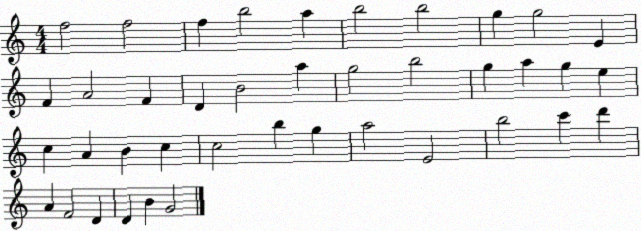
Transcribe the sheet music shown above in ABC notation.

X:1
T:
M:4/4
L:1/8
K:C
f4 f4 | f2 b4 a2 | b4 b4 | g2 g4 E2 |
F2 A4 F2 | D2 B4 a2 | g4 b4 | g2 a2 g2 e2 |
c2 A2 B2 c2 | c4 b2 g2 | a4 E4 | b4 c'2 d'2 |
A2 F4 D2 | D2 B2 G4 |]